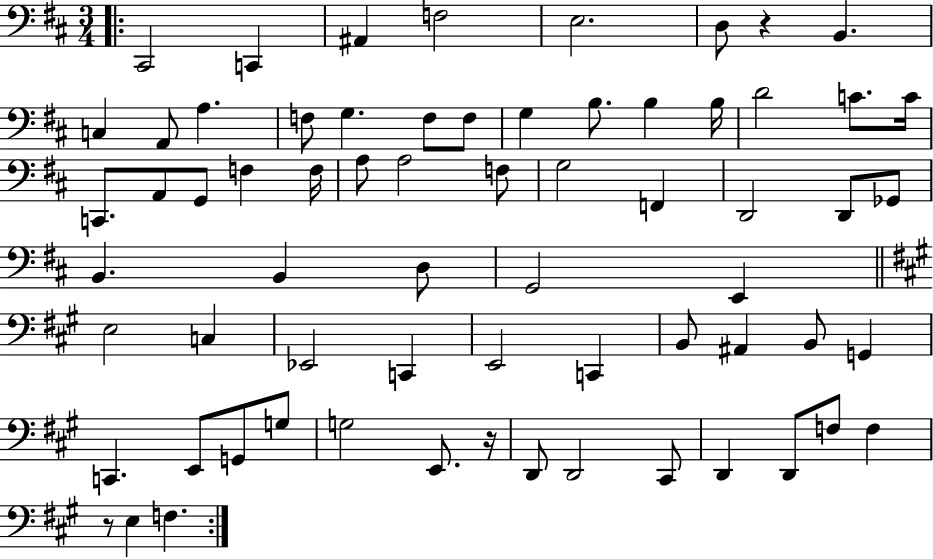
{
  \clef bass
  \numericTimeSignature
  \time 3/4
  \key d \major
  \repeat volta 2 { \bar ".|:" cis,2 c,4 | ais,4 f2 | e2. | d8 r4 b,4. | \break c4 a,8 a4. | f8 g4. f8 f8 | g4 b8. b4 b16 | d'2 c'8. c'16 | \break c,8. a,8 g,8 f4 f16 | a8 a2 f8 | g2 f,4 | d,2 d,8 ges,8 | \break b,4. b,4 d8 | g,2 e,4 | \bar "||" \break \key a \major e2 c4 | ees,2 c,4 | e,2 c,4 | b,8 ais,4 b,8 g,4 | \break c,4. e,8 g,8 g8 | g2 e,8. r16 | d,8 d,2 cis,8 | d,4 d,8 f8 f4 | \break r8 e4 f4. | }
}